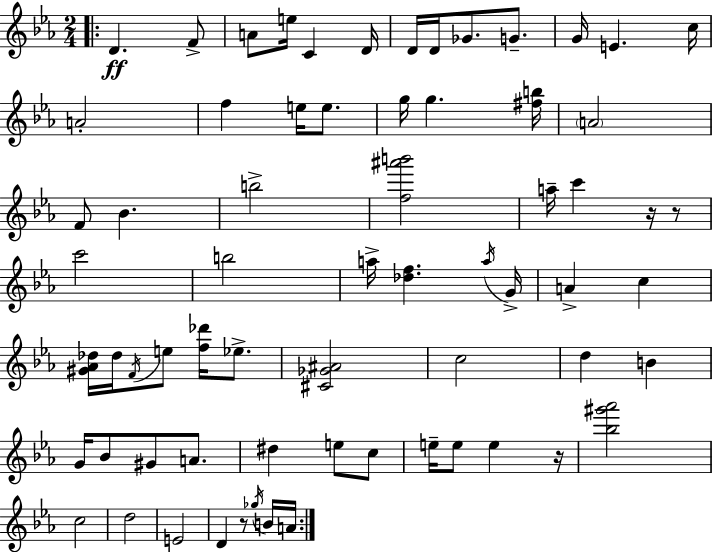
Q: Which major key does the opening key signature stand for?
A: Eb major